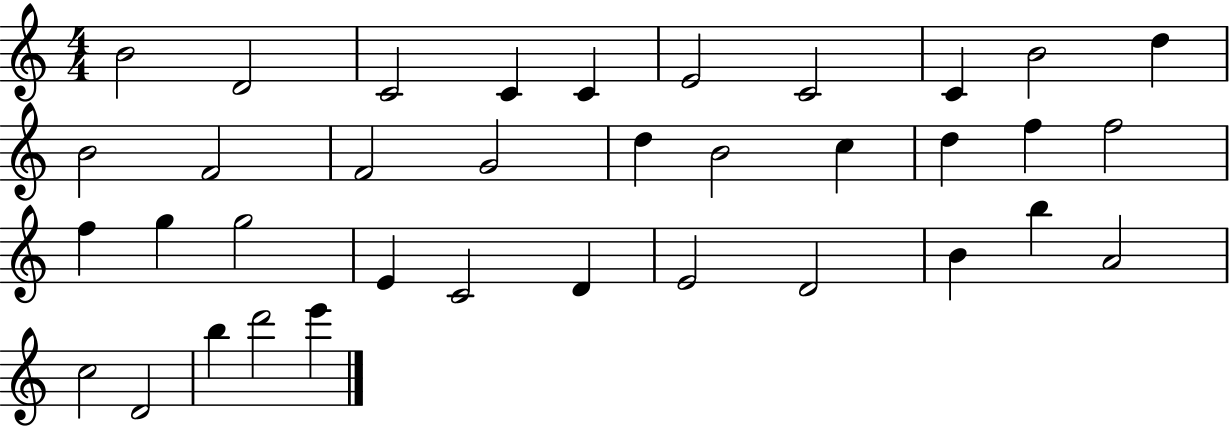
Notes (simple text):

B4/h D4/h C4/h C4/q C4/q E4/h C4/h C4/q B4/h D5/q B4/h F4/h F4/h G4/h D5/q B4/h C5/q D5/q F5/q F5/h F5/q G5/q G5/h E4/q C4/h D4/q E4/h D4/h B4/q B5/q A4/h C5/h D4/h B5/q D6/h E6/q